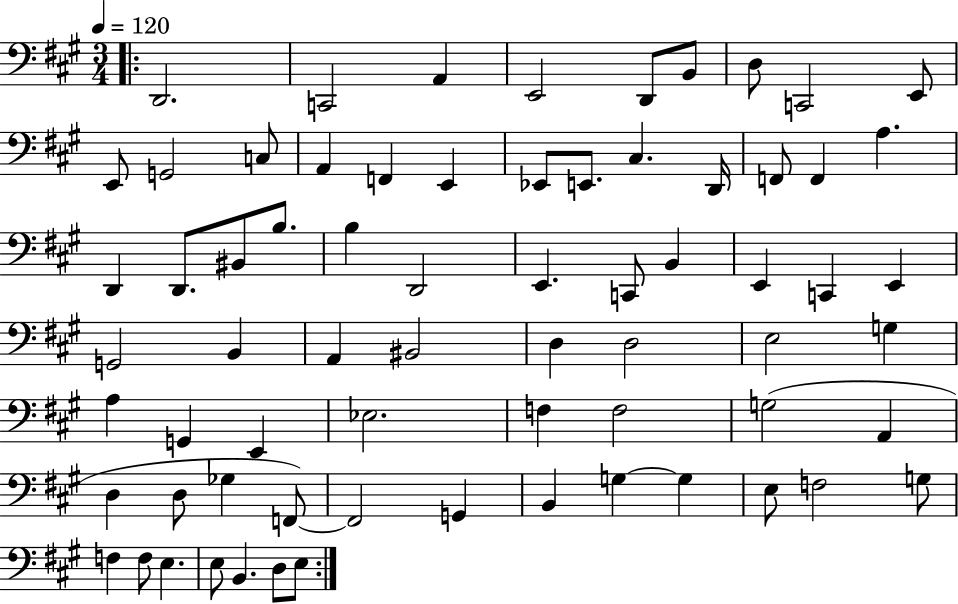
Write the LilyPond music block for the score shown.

{
  \clef bass
  \numericTimeSignature
  \time 3/4
  \key a \major
  \tempo 4 = 120
  \repeat volta 2 { \bar ".|:" d,2. | c,2 a,4 | e,2 d,8 b,8 | d8 c,2 e,8 | \break e,8 g,2 c8 | a,4 f,4 e,4 | ees,8 e,8. cis4. d,16 | f,8 f,4 a4. | \break d,4 d,8. bis,8 b8. | b4 d,2 | e,4. c,8 b,4 | e,4 c,4 e,4 | \break g,2 b,4 | a,4 bis,2 | d4 d2 | e2 g4 | \break a4 g,4 e,4 | ees2. | f4 f2 | g2( a,4 | \break d4 d8 ges4 f,8~) | f,2 g,4 | b,4 g4~ g4 | e8 f2 g8 | \break f4 f8 e4. | e8 b,4. d8 e8 | }
}